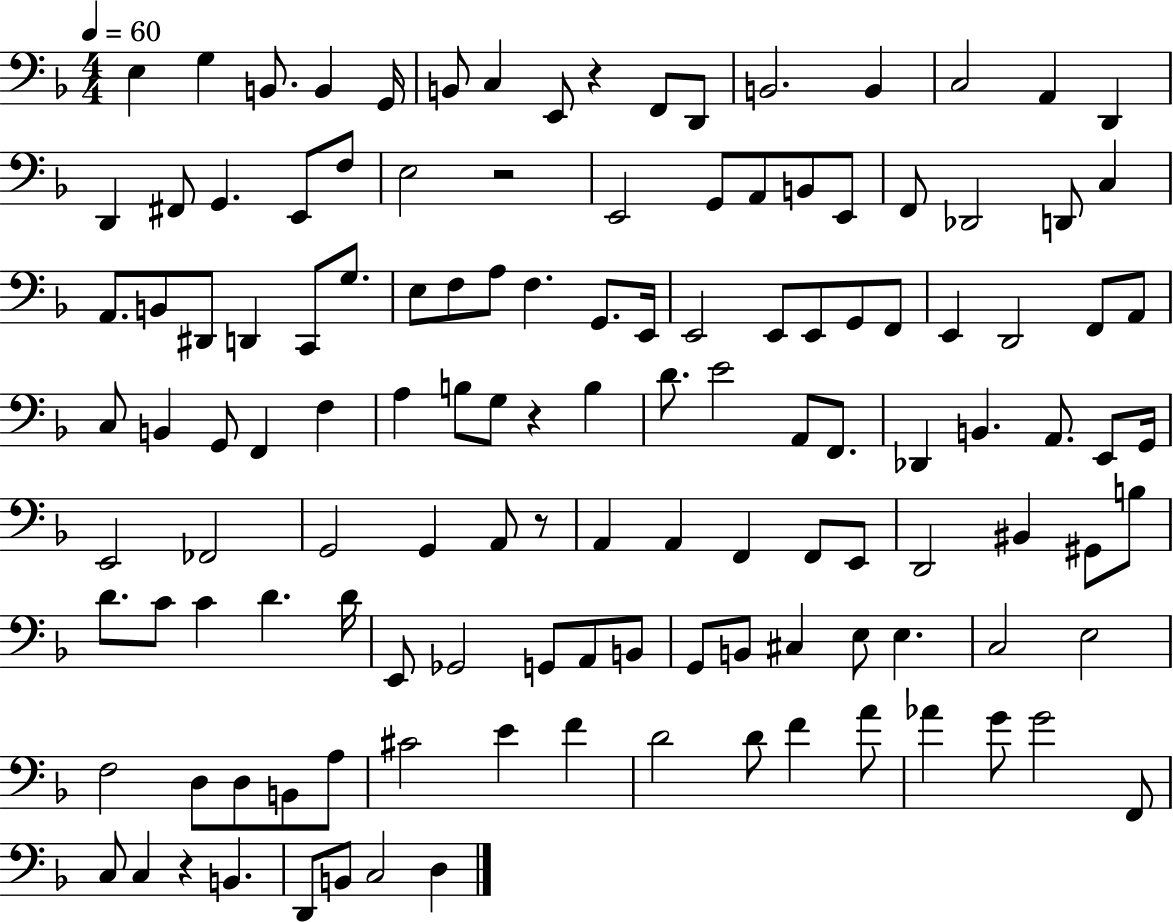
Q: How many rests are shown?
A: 5